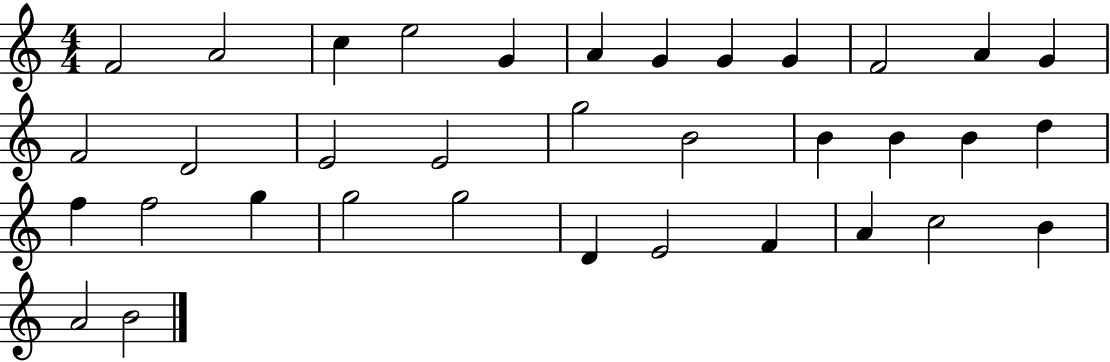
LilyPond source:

{
  \clef treble
  \numericTimeSignature
  \time 4/4
  \key c \major
  f'2 a'2 | c''4 e''2 g'4 | a'4 g'4 g'4 g'4 | f'2 a'4 g'4 | \break f'2 d'2 | e'2 e'2 | g''2 b'2 | b'4 b'4 b'4 d''4 | \break f''4 f''2 g''4 | g''2 g''2 | d'4 e'2 f'4 | a'4 c''2 b'4 | \break a'2 b'2 | \bar "|."
}